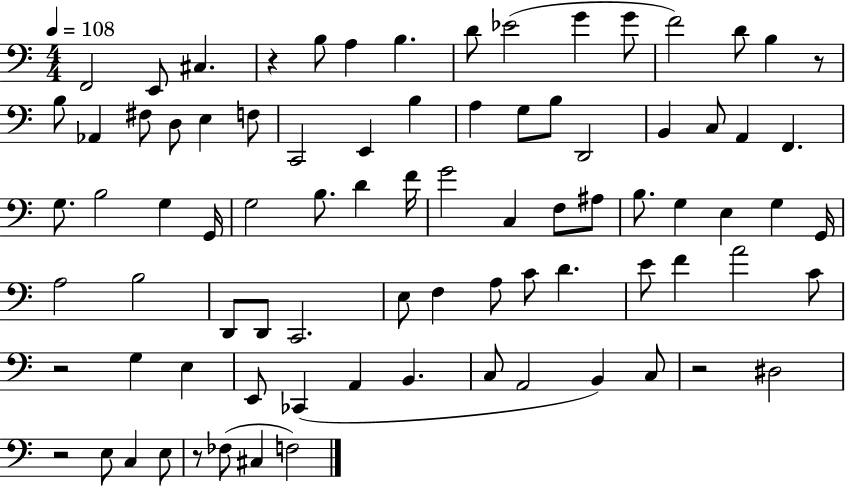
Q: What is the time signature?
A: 4/4